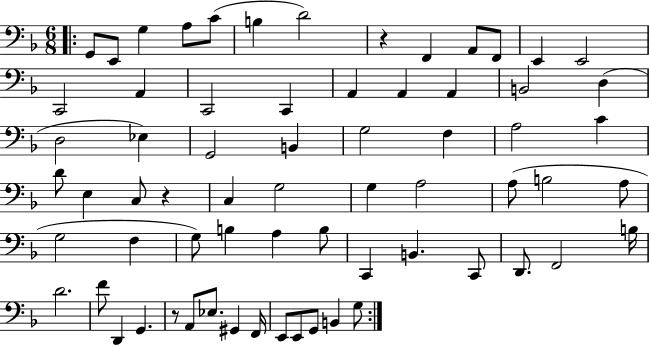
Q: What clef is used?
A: bass